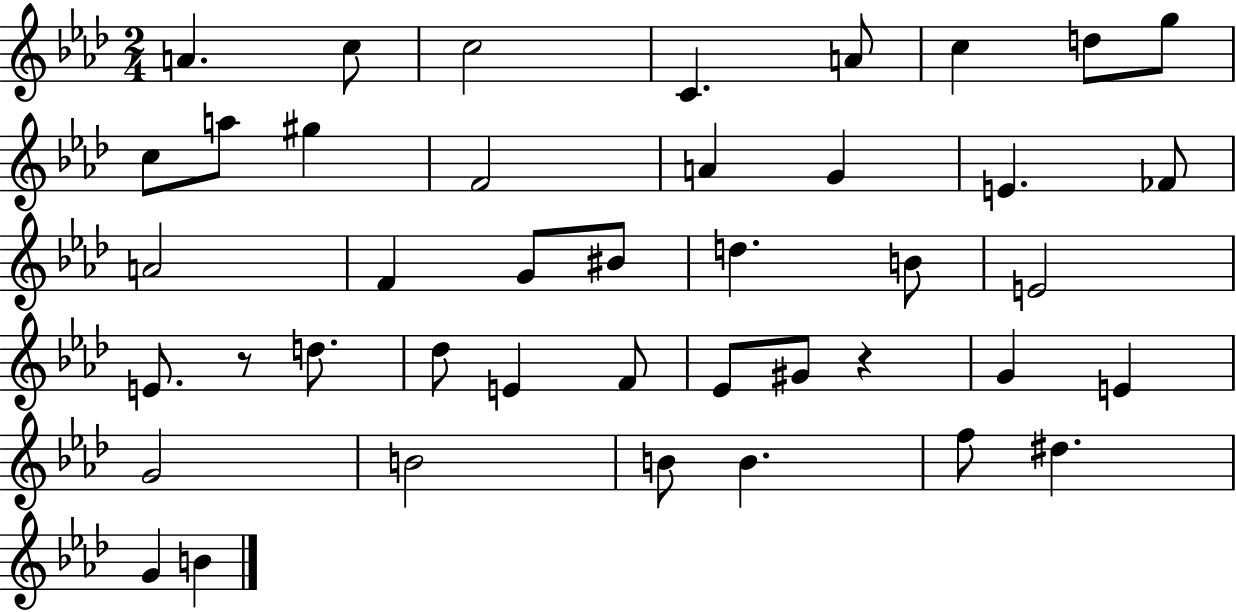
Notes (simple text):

A4/q. C5/e C5/h C4/q. A4/e C5/q D5/e G5/e C5/e A5/e G#5/q F4/h A4/q G4/q E4/q. Fb4/e A4/h F4/q G4/e B#4/e D5/q. B4/e E4/h E4/e. R/e D5/e. Db5/e E4/q F4/e Eb4/e G#4/e R/q G4/q E4/q G4/h B4/h B4/e B4/q. F5/e D#5/q. G4/q B4/q